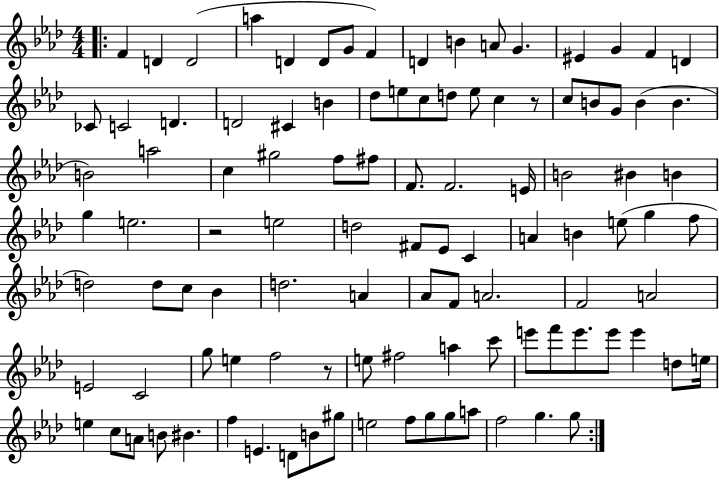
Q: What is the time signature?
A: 4/4